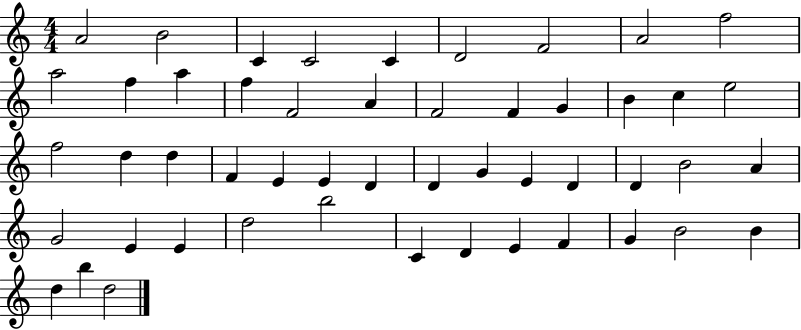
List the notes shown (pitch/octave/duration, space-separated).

A4/h B4/h C4/q C4/h C4/q D4/h F4/h A4/h F5/h A5/h F5/q A5/q F5/q F4/h A4/q F4/h F4/q G4/q B4/q C5/q E5/h F5/h D5/q D5/q F4/q E4/q E4/q D4/q D4/q G4/q E4/q D4/q D4/q B4/h A4/q G4/h E4/q E4/q D5/h B5/h C4/q D4/q E4/q F4/q G4/q B4/h B4/q D5/q B5/q D5/h